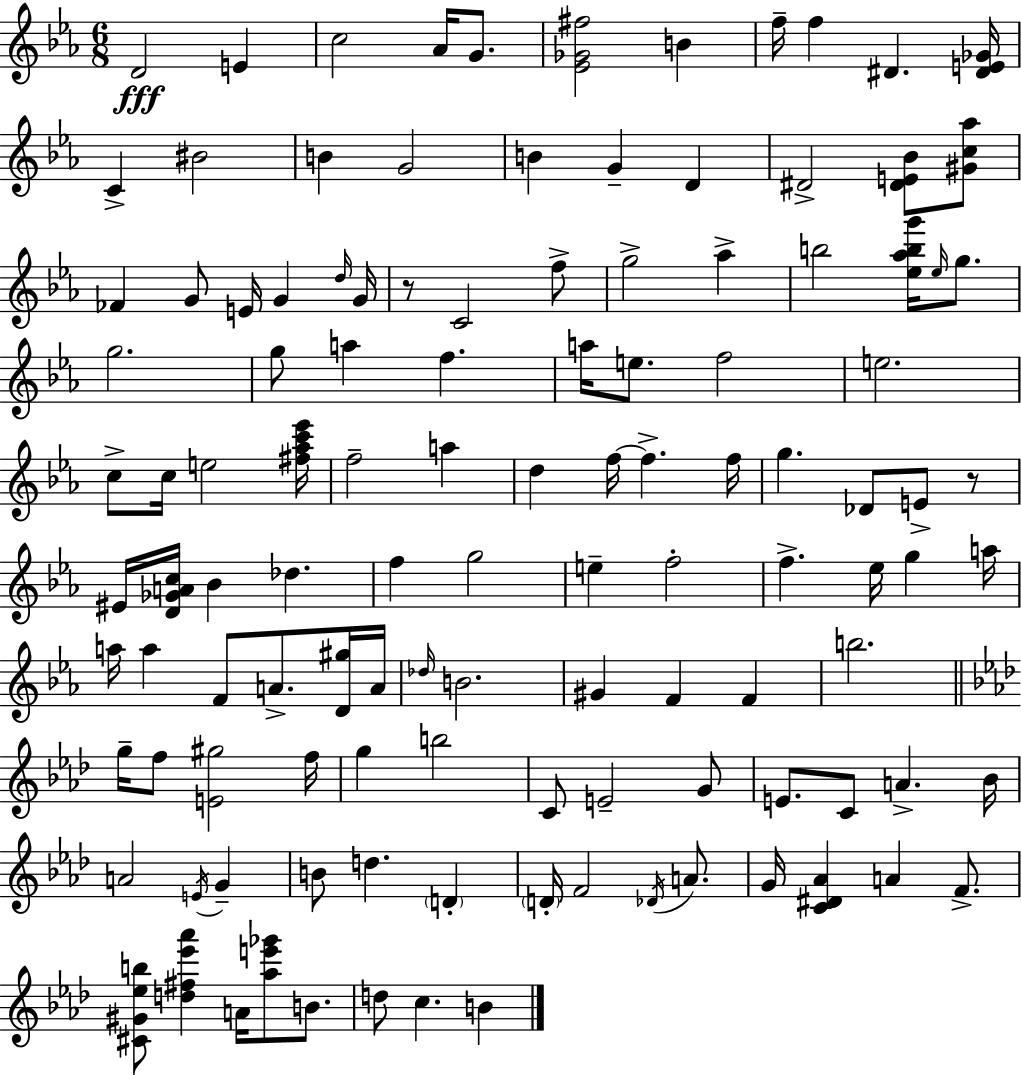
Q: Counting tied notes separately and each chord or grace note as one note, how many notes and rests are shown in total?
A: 117